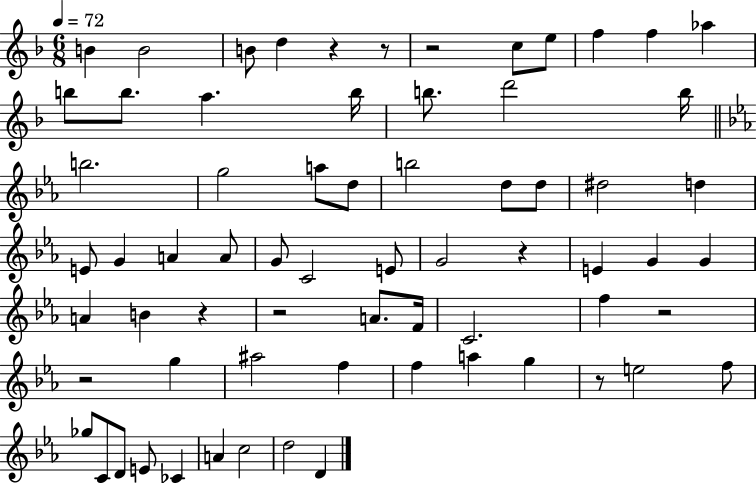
{
  \clef treble
  \numericTimeSignature
  \time 6/8
  \key f \major
  \tempo 4 = 72
  b'4 b'2 | b'8 d''4 r4 r8 | r2 c''8 e''8 | f''4 f''4 aes''4 | \break b''8 b''8. a''4. b''16 | b''8. d'''2 b''16 | \bar "||" \break \key ees \major b''2. | g''2 a''8 d''8 | b''2 d''8 d''8 | dis''2 d''4 | \break e'8 g'4 a'4 a'8 | g'8 c'2 e'8 | g'2 r4 | e'4 g'4 g'4 | \break a'4 b'4 r4 | r2 a'8. f'16 | c'2. | f''4 r2 | \break r2 g''4 | ais''2 f''4 | f''4 a''4 g''4 | r8 e''2 f''8 | \break ges''8 c'8 d'8 e'8 ces'4 | a'4 c''2 | d''2 d'4 | \bar "|."
}